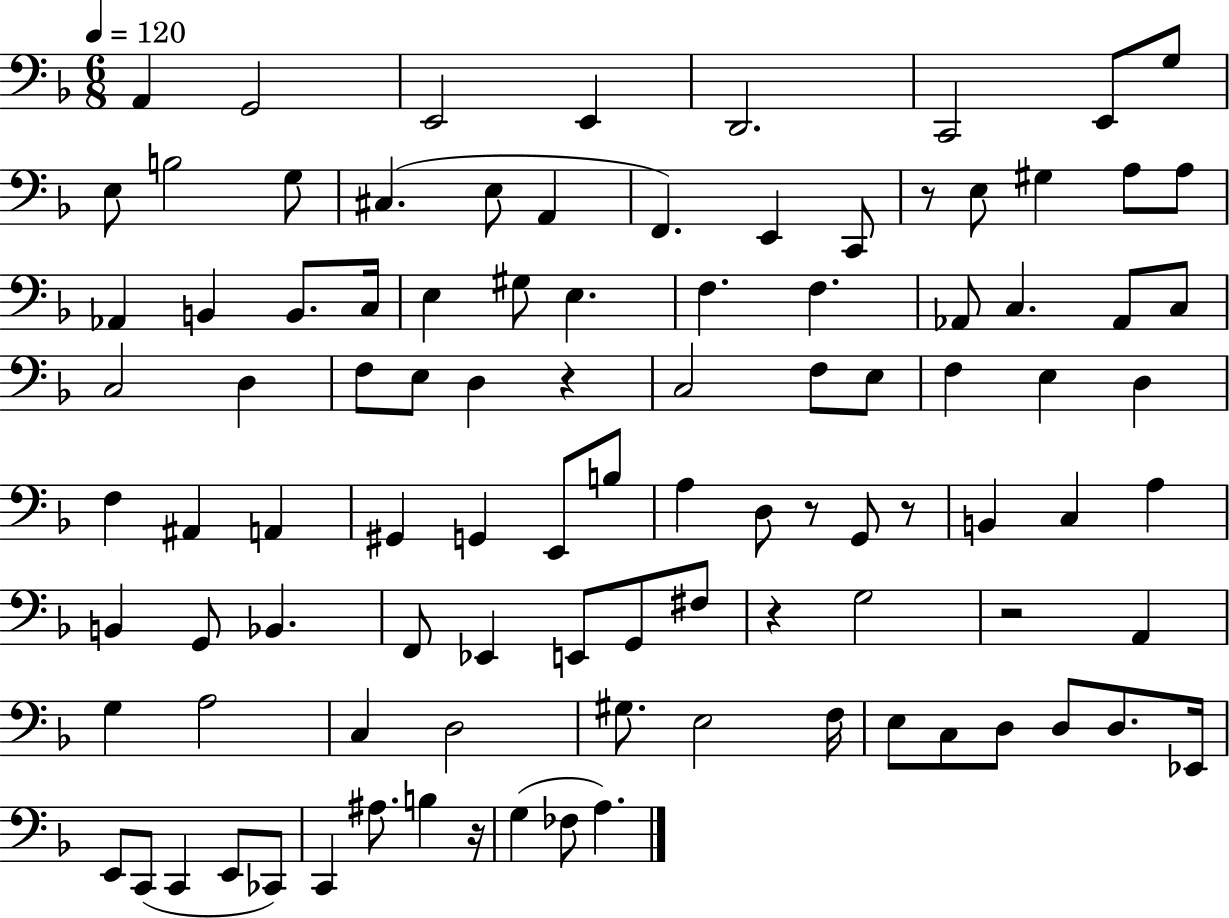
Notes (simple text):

A2/q G2/h E2/h E2/q D2/h. C2/h E2/e G3/e E3/e B3/h G3/e C#3/q. E3/e A2/q F2/q. E2/q C2/e R/e E3/e G#3/q A3/e A3/e Ab2/q B2/q B2/e. C3/s E3/q G#3/e E3/q. F3/q. F3/q. Ab2/e C3/q. Ab2/e C3/e C3/h D3/q F3/e E3/e D3/q R/q C3/h F3/e E3/e F3/q E3/q D3/q F3/q A#2/q A2/q G#2/q G2/q E2/e B3/e A3/q D3/e R/e G2/e R/e B2/q C3/q A3/q B2/q G2/e Bb2/q. F2/e Eb2/q E2/e G2/e F#3/e R/q G3/h R/h A2/q G3/q A3/h C3/q D3/h G#3/e. E3/h F3/s E3/e C3/e D3/e D3/e D3/e. Eb2/s E2/e C2/e C2/q E2/e Cb2/e C2/q A#3/e. B3/q R/s G3/q Fb3/e A3/q.